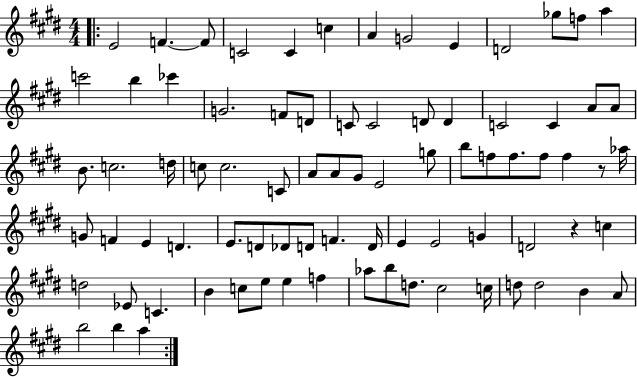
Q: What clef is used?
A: treble